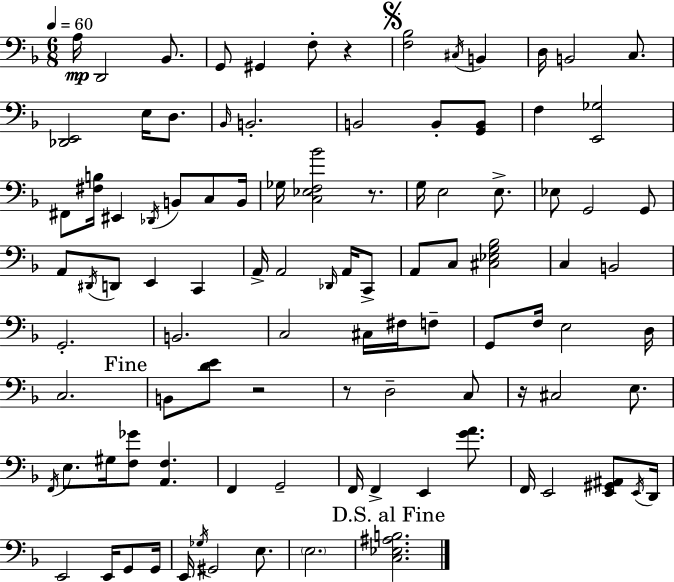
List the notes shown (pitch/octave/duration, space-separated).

A3/s D2/h Bb2/e. G2/e G#2/q F3/e R/q [F3,Bb3]/h {C#3/s} B2/q D3/s B2/h C3/e. [Db2,E2]/h E3/s D3/e. {Bb2/s} B2/h. B2/h B2/e [G2,B2]/e F3/q [E2,Gb3]/h F#2/e [F#3,B3]/s E#2/q {Db2/s} B2/e C3/e B2/s Gb3/s [C3,Eb3,F3,Bb4]/h R/e. G3/s E3/h E3/e. Eb3/e G2/h G2/e A2/e {D#2/s} D2/e E2/q C2/q A2/s A2/h {Db2/s} A2/s C2/e A2/e C3/e [C#3,Eb3,G3,Bb3]/h C3/q B2/h G2/h. B2/h. C3/h C#3/s F#3/s F3/e G2/e F3/s E3/h D3/s C3/h. B2/e [D4,E4]/e R/h R/e D3/h C3/e R/s C#3/h E3/e. {F2/s} E3/e. G#3/s [F3,Gb4]/e [A2,F3]/q. F2/q G2/h F2/s F2/q E2/q [G4,A4]/e. F2/s E2/h [E2,G#2,A#2]/e {E2/s} D2/s E2/h E2/s G2/e G2/s E2/s {Gb3/s} G#2/h E3/e. E3/h. [C3,Eb3,A#3,B3]/h.